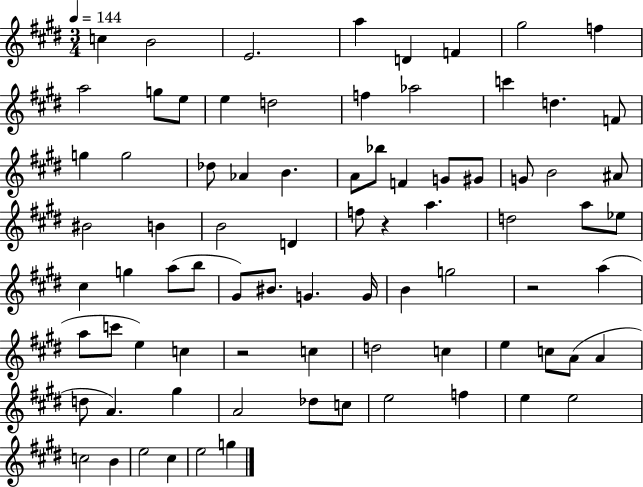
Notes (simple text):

C5/q B4/h E4/h. A5/q D4/q F4/q G#5/h F5/q A5/h G5/e E5/e E5/q D5/h F5/q Ab5/h C6/q D5/q. F4/e G5/q G5/h Db5/e Ab4/q B4/q. A4/e Bb5/e F4/q G4/e G#4/e G4/e B4/h A#4/e B#4/h B4/q B4/h D4/q F5/e R/q A5/q. D5/h A5/e Eb5/e C#5/q G5/q A5/e B5/e G#4/e B#4/e. G4/q. G4/s B4/q G5/h R/h A5/q A5/e C6/e E5/q C5/q R/h C5/q D5/h C5/q E5/q C5/e A4/e A4/q D5/e A4/q. G#5/q A4/h Db5/e C5/e E5/h F5/q E5/q E5/h C5/h B4/q E5/h C#5/q E5/h G5/q